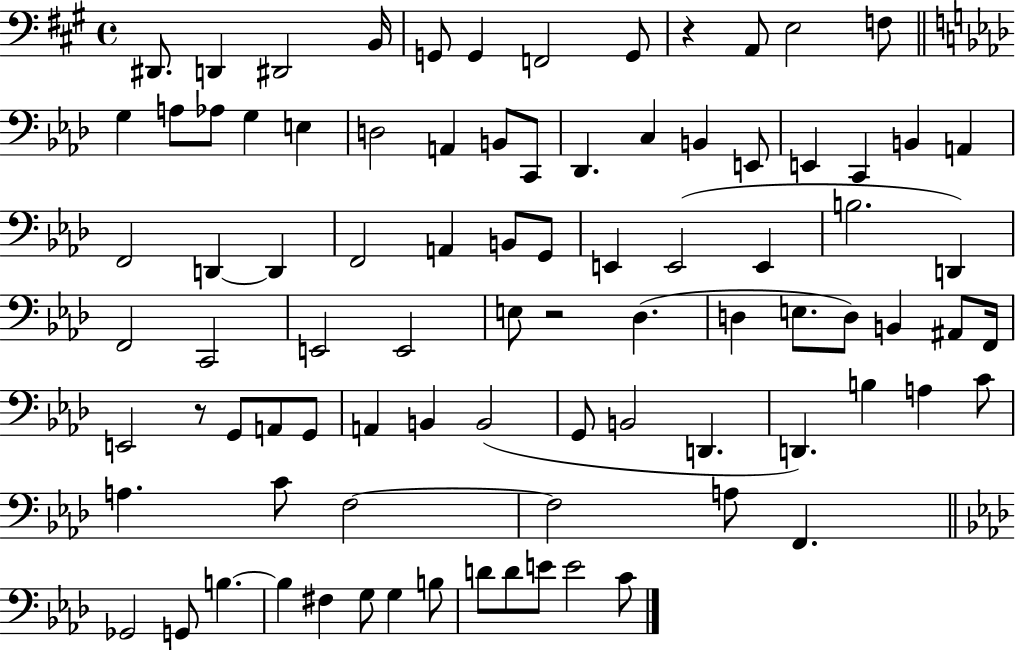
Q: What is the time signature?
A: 4/4